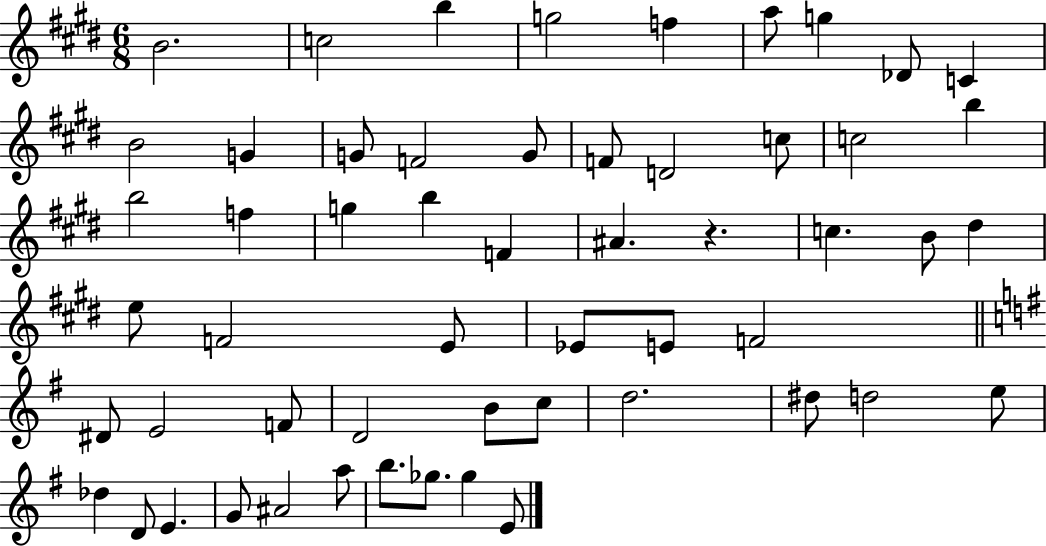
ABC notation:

X:1
T:
M:6/8
L:1/8
K:E
B6 | =c4 b2 | =g4 =f2 | a =g2 _D =C2 |
B4 =G2 | =G =F4 =G | =F =D4 =c | =c4 b2 |
b4 =f2 | =g2 b2 =F2 | ^A3 z3 | =c3 B d2 |
e =F4 E | _E =E =F4 ||
K:G
^D E4 =F | D4 B c | d6 | ^d =d4 e |
_d2 =D E3 | G ^A4 =a | b3/2 _g3/2 _g2 E |]